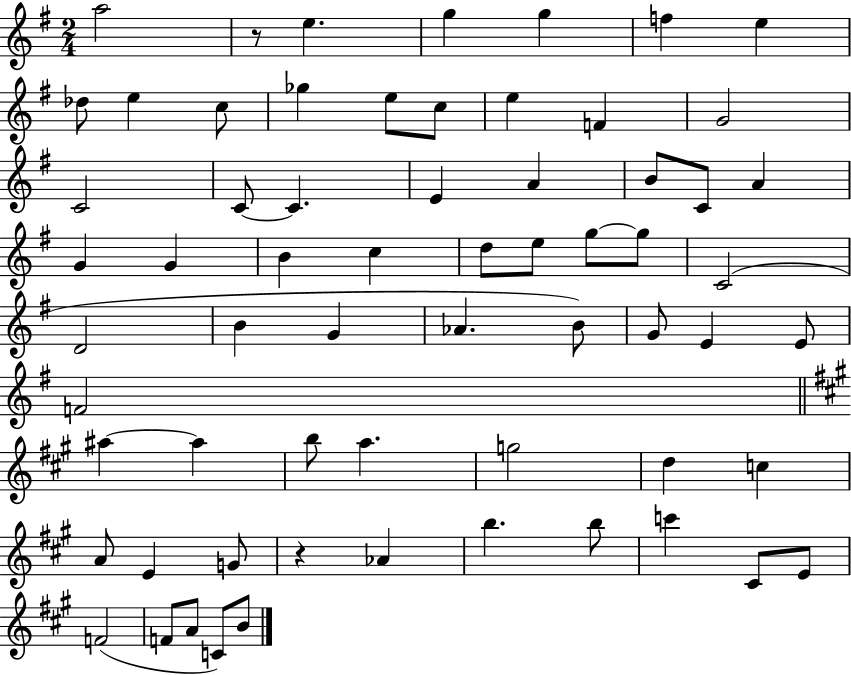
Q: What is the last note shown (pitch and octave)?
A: B4